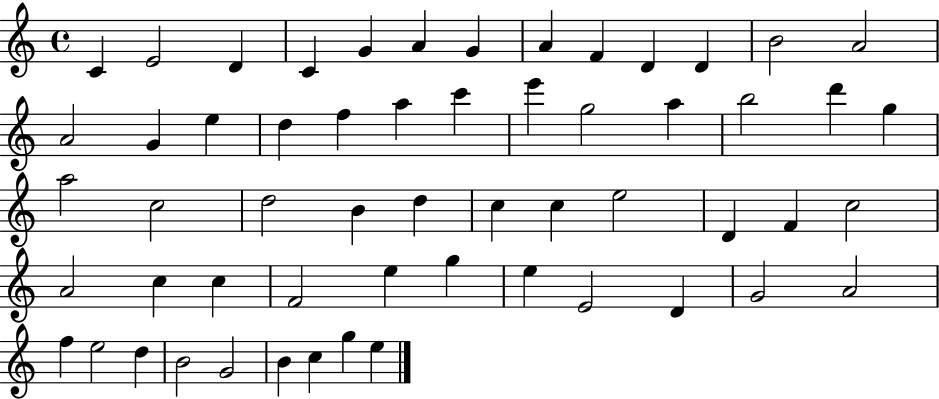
{
  \clef treble
  \time 4/4
  \defaultTimeSignature
  \key c \major
  c'4 e'2 d'4 | c'4 g'4 a'4 g'4 | a'4 f'4 d'4 d'4 | b'2 a'2 | \break a'2 g'4 e''4 | d''4 f''4 a''4 c'''4 | e'''4 g''2 a''4 | b''2 d'''4 g''4 | \break a''2 c''2 | d''2 b'4 d''4 | c''4 c''4 e''2 | d'4 f'4 c''2 | \break a'2 c''4 c''4 | f'2 e''4 g''4 | e''4 e'2 d'4 | g'2 a'2 | \break f''4 e''2 d''4 | b'2 g'2 | b'4 c''4 g''4 e''4 | \bar "|."
}